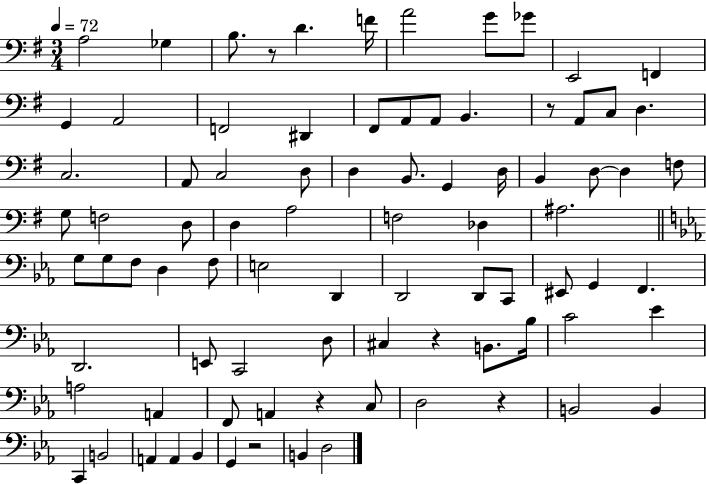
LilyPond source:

{
  \clef bass
  \numericTimeSignature
  \time 3/4
  \key g \major
  \tempo 4 = 72
  a2 ges4 | b8. r8 d'4. f'16 | a'2 g'8 ges'8 | e,2 f,4 | \break g,4 a,2 | f,2 dis,4 | fis,8 a,8 a,8 b,4. | r8 a,8 c8 d4. | \break c2. | a,8 c2 d8 | d4 b,8. g,4 d16 | b,4 d8~ d4 f8 | \break g8 f2 d8 | d4 a2 | f2 des4 | ais2. | \break \bar "||" \break \key c \minor g8 g8 f8 d4 f8 | e2 d,4 | d,2 d,8 c,8 | eis,8 g,4 f,4. | \break d,2. | e,8 c,2 d8 | cis4 r4 b,8. bes16 | c'2 ees'4 | \break a2 a,4 | f,8 a,4 r4 c8 | d2 r4 | b,2 b,4 | \break c,4 b,2 | a,4 a,4 bes,4 | g,4 r2 | b,4 d2 | \break \bar "|."
}